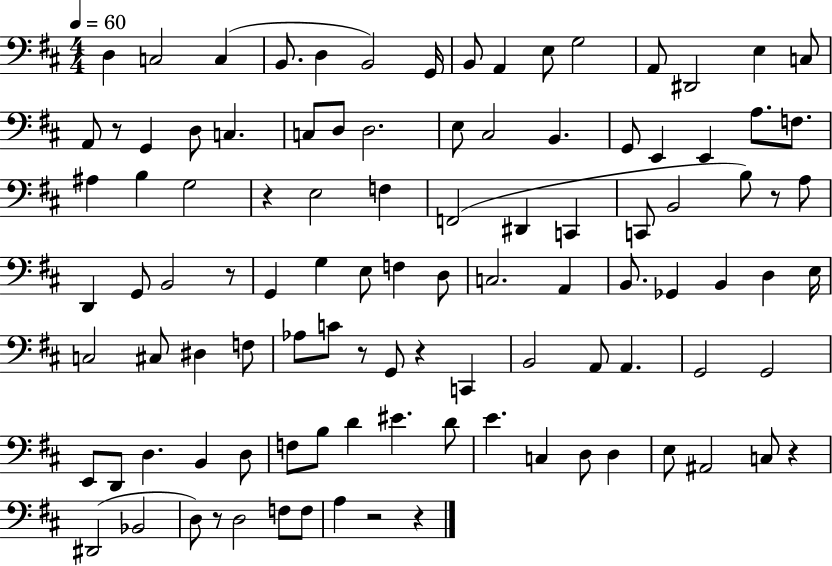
D3/q C3/h C3/q B2/e. D3/q B2/h G2/s B2/e A2/q E3/e G3/h A2/e D#2/h E3/q C3/e A2/e R/e G2/q D3/e C3/q. C3/e D3/e D3/h. E3/e C#3/h B2/q. G2/e E2/q E2/q A3/e. F3/e. A#3/q B3/q G3/h R/q E3/h F3/q F2/h D#2/q C2/q C2/e B2/h B3/e R/e A3/e D2/q G2/e B2/h R/e G2/q G3/q E3/e F3/q D3/e C3/h. A2/q B2/e. Gb2/q B2/q D3/q E3/s C3/h C#3/e D#3/q F3/e Ab3/e C4/e R/e G2/e R/q C2/q B2/h A2/e A2/q. G2/h G2/h E2/e D2/e D3/q. B2/q D3/e F3/e B3/e D4/q E#4/q. D4/e E4/q. C3/q D3/e D3/q E3/e A#2/h C3/e R/q D#2/h Bb2/h D3/e R/e D3/h F3/e F3/e A3/q R/h R/q